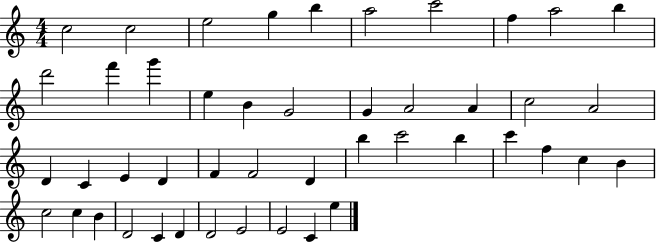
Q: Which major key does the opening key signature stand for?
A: C major